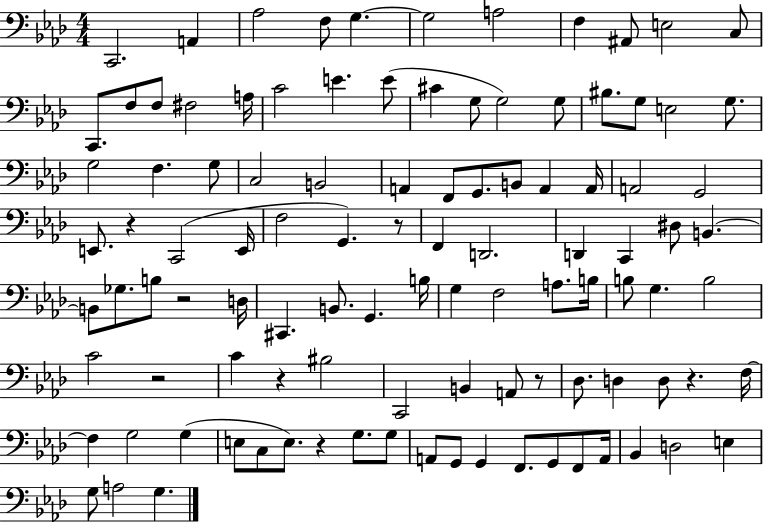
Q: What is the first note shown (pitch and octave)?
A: C2